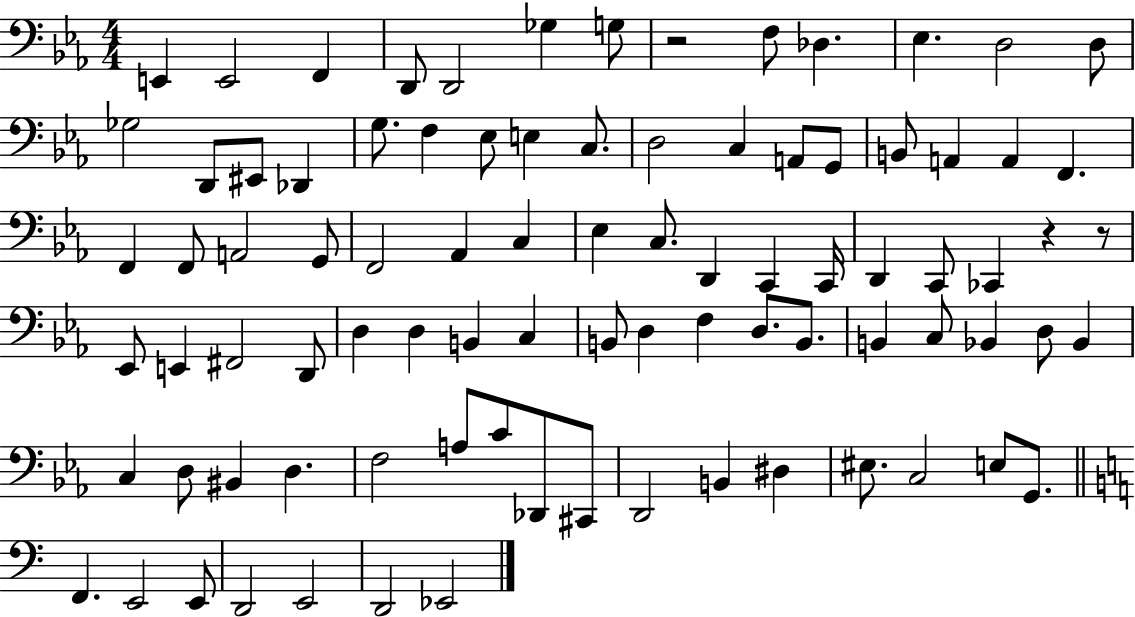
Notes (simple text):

E2/q E2/h F2/q D2/e D2/h Gb3/q G3/e R/h F3/e Db3/q. Eb3/q. D3/h D3/e Gb3/h D2/e E#2/e Db2/q G3/e. F3/q Eb3/e E3/q C3/e. D3/h C3/q A2/e G2/e B2/e A2/q A2/q F2/q. F2/q F2/e A2/h G2/e F2/h Ab2/q C3/q Eb3/q C3/e. D2/q C2/q C2/s D2/q C2/e Cb2/q R/q R/e Eb2/e E2/q F#2/h D2/e D3/q D3/q B2/q C3/q B2/e D3/q F3/q D3/e. B2/e. B2/q C3/e Bb2/q D3/e Bb2/q C3/q D3/e B#2/q D3/q. F3/h A3/e C4/e Db2/e C#2/e D2/h B2/q D#3/q E#3/e. C3/h E3/e G2/e. F2/q. E2/h E2/e D2/h E2/h D2/h Eb2/h